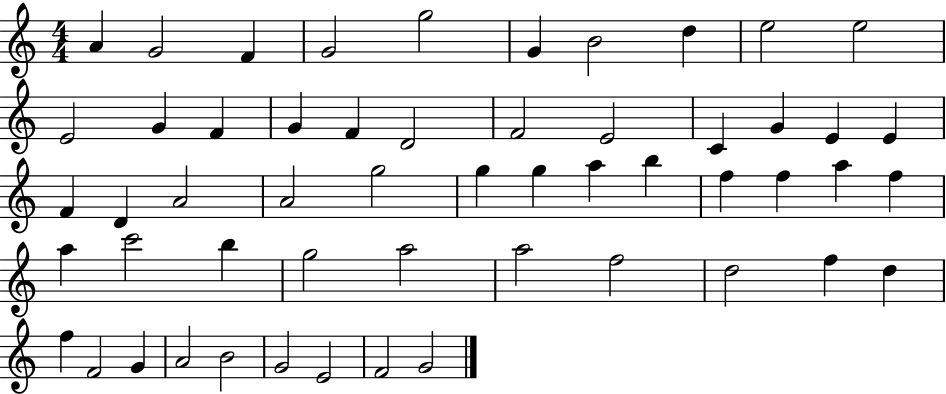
A4/q G4/h F4/q G4/h G5/h G4/q B4/h D5/q E5/h E5/h E4/h G4/q F4/q G4/q F4/q D4/h F4/h E4/h C4/q G4/q E4/q E4/q F4/q D4/q A4/h A4/h G5/h G5/q G5/q A5/q B5/q F5/q F5/q A5/q F5/q A5/q C6/h B5/q G5/h A5/h A5/h F5/h D5/h F5/q D5/q F5/q F4/h G4/q A4/h B4/h G4/h E4/h F4/h G4/h